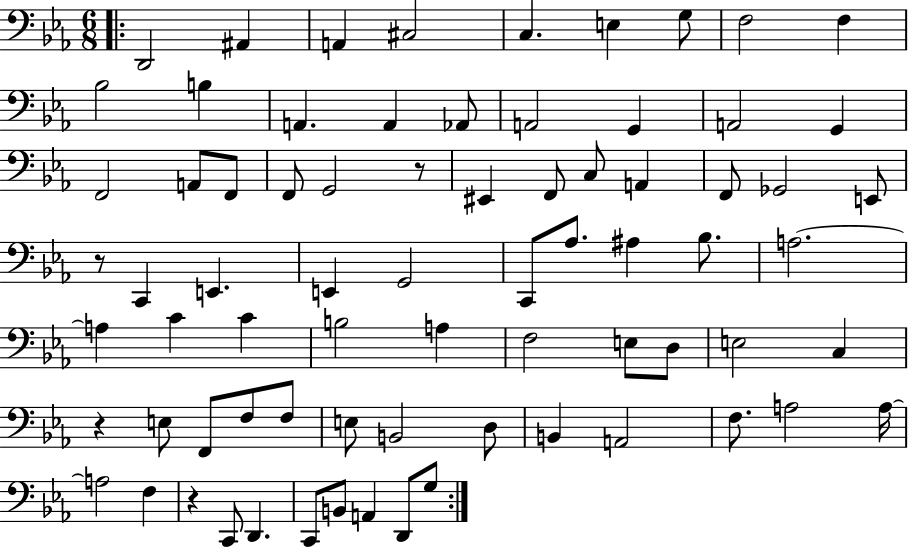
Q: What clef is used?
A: bass